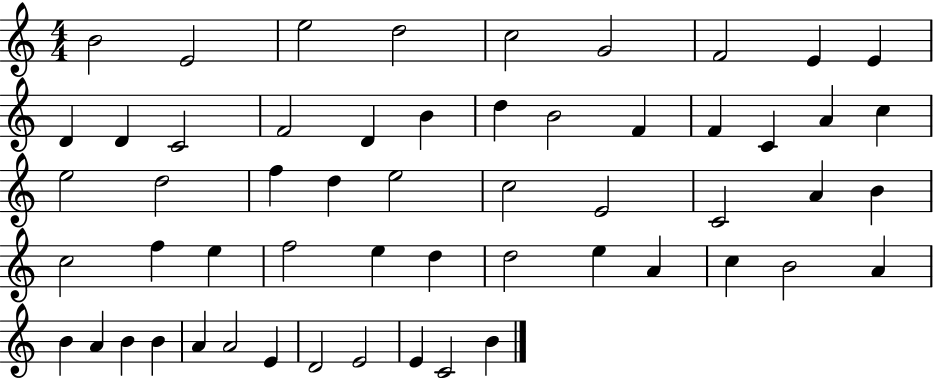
B4/h E4/h E5/h D5/h C5/h G4/h F4/h E4/q E4/q D4/q D4/q C4/h F4/h D4/q B4/q D5/q B4/h F4/q F4/q C4/q A4/q C5/q E5/h D5/h F5/q D5/q E5/h C5/h E4/h C4/h A4/q B4/q C5/h F5/q E5/q F5/h E5/q D5/q D5/h E5/q A4/q C5/q B4/h A4/q B4/q A4/q B4/q B4/q A4/q A4/h E4/q D4/h E4/h E4/q C4/h B4/q